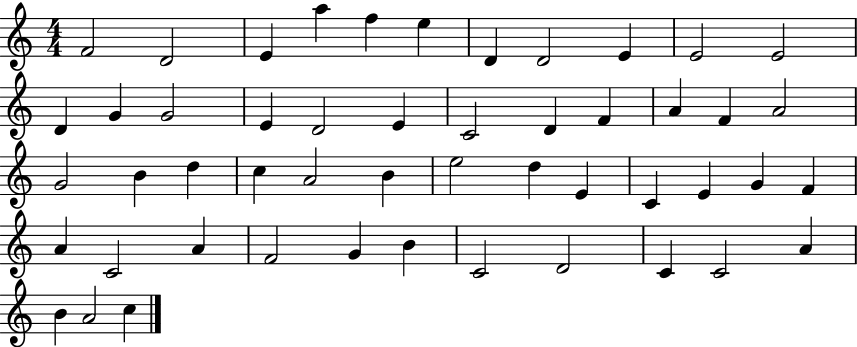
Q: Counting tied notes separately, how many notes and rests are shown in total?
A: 50